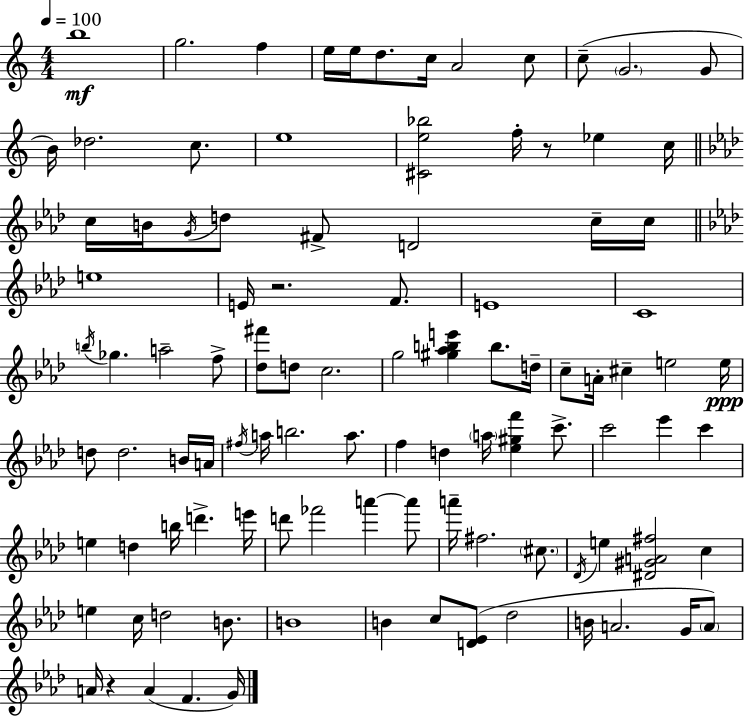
B5/w G5/h. F5/q E5/s E5/s D5/e. C5/s A4/h C5/e C5/e G4/h. G4/e B4/s Db5/h. C5/e. E5/w [C#4,E5,Bb5]/h F5/s R/e Eb5/q C5/s C5/s B4/s {G4/s} D5/e F#4/e D4/h C5/s C5/s E5/w E4/s R/h. F4/e. E4/w C4/w {B5/s} Gb5/q. A5/h F5/e [Db5,F#6]/e D5/e C5/h. G5/h [G#5,Ab5,B5,E6]/q B5/e. D5/s C5/e A4/s C#5/q E5/h E5/s D5/e D5/h. B4/s A4/s {F#5/s} A5/s B5/h. A5/e. F5/q D5/q A5/s [Eb5,G#5,F6]/q C6/e. C6/h Eb6/q C6/q E5/q D5/q B5/s D6/q. E6/s D6/e Fb6/h A6/q A6/e A6/s F#5/h. C#5/e. {Db4/s} E5/q [D#4,G#4,A4,F#5]/h C5/q E5/q C5/s D5/h B4/e. B4/w B4/q C5/e [D4,Eb4]/e Db5/h B4/s A4/h. G4/s A4/e A4/s R/q A4/q F4/q. G4/s